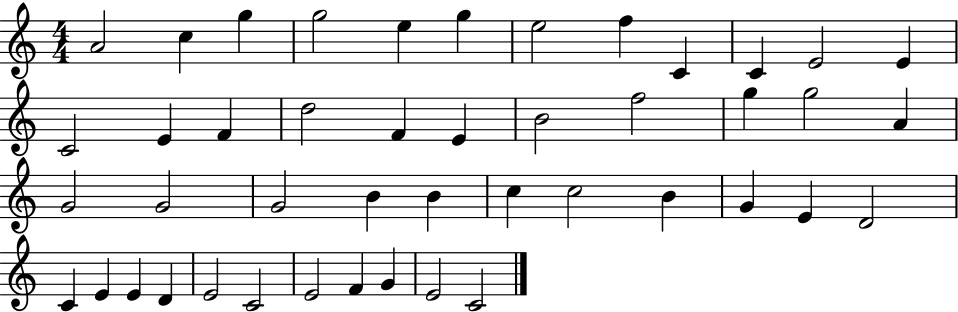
A4/h C5/q G5/q G5/h E5/q G5/q E5/h F5/q C4/q C4/q E4/h E4/q C4/h E4/q F4/q D5/h F4/q E4/q B4/h F5/h G5/q G5/h A4/q G4/h G4/h G4/h B4/q B4/q C5/q C5/h B4/q G4/q E4/q D4/h C4/q E4/q E4/q D4/q E4/h C4/h E4/h F4/q G4/q E4/h C4/h